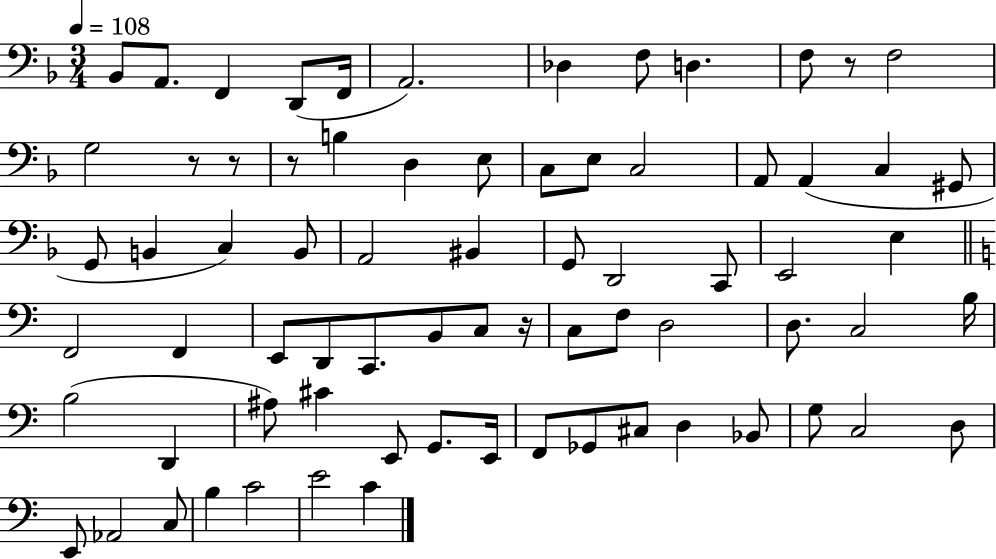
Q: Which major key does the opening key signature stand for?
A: F major